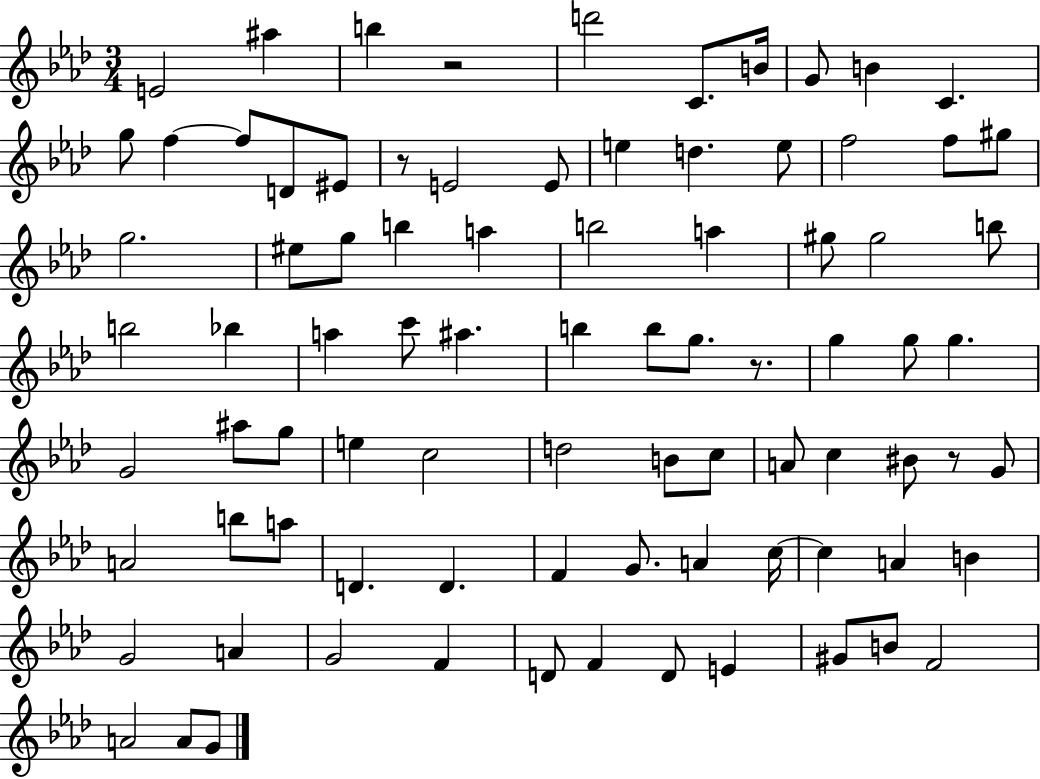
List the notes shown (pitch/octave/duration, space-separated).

E4/h A#5/q B5/q R/h D6/h C4/e. B4/s G4/e B4/q C4/q. G5/e F5/q F5/e D4/e E#4/e R/e E4/h E4/e E5/q D5/q. E5/e F5/h F5/e G#5/e G5/h. E#5/e G5/e B5/q A5/q B5/h A5/q G#5/e G#5/h B5/e B5/h Bb5/q A5/q C6/e A#5/q. B5/q B5/e G5/e. R/e. G5/q G5/e G5/q. G4/h A#5/e G5/e E5/q C5/h D5/h B4/e C5/e A4/e C5/q B#4/e R/e G4/e A4/h B5/e A5/e D4/q. D4/q. F4/q G4/e. A4/q C5/s C5/q A4/q B4/q G4/h A4/q G4/h F4/q D4/e F4/q D4/e E4/q G#4/e B4/e F4/h A4/h A4/e G4/e